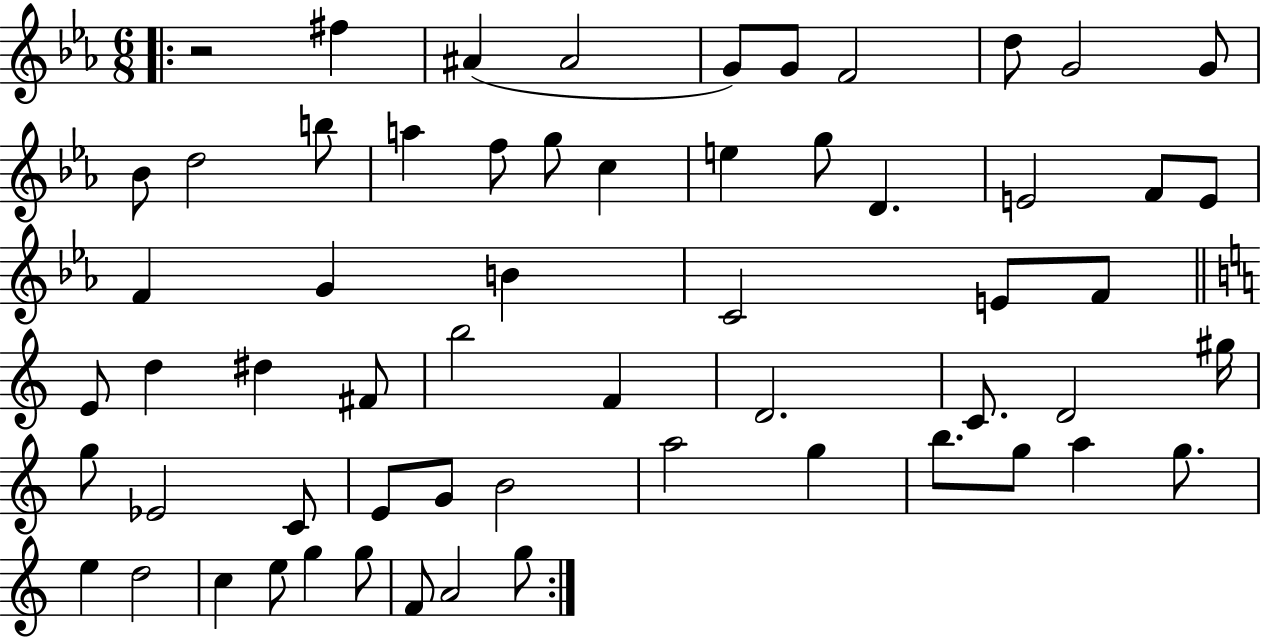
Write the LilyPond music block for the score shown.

{
  \clef treble
  \numericTimeSignature
  \time 6/8
  \key ees \major
  \repeat volta 2 { \bar ".|:" r2 fis''4 | ais'4( ais'2 | g'8) g'8 f'2 | d''8 g'2 g'8 | \break bes'8 d''2 b''8 | a''4 f''8 g''8 c''4 | e''4 g''8 d'4. | e'2 f'8 e'8 | \break f'4 g'4 b'4 | c'2 e'8 f'8 | \bar "||" \break \key c \major e'8 d''4 dis''4 fis'8 | b''2 f'4 | d'2. | c'8. d'2 gis''16 | \break g''8 ees'2 c'8 | e'8 g'8 b'2 | a''2 g''4 | b''8. g''8 a''4 g''8. | \break e''4 d''2 | c''4 e''8 g''4 g''8 | f'8 a'2 g''8 | }
}